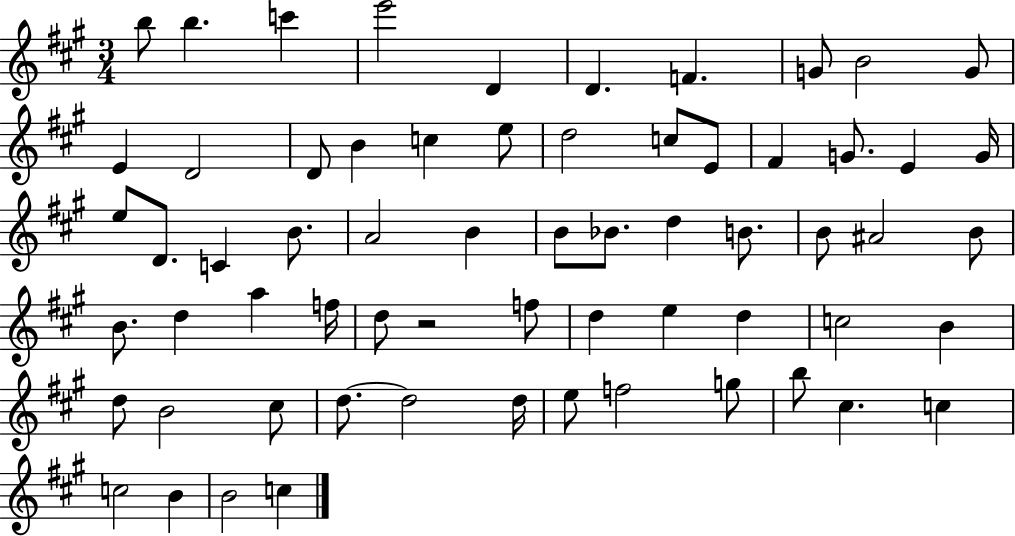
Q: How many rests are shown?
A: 1